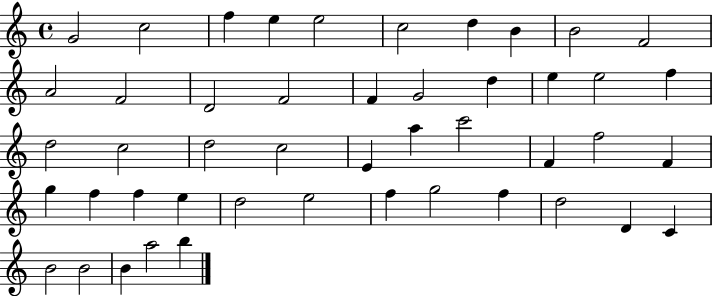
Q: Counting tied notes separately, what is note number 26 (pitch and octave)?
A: A5